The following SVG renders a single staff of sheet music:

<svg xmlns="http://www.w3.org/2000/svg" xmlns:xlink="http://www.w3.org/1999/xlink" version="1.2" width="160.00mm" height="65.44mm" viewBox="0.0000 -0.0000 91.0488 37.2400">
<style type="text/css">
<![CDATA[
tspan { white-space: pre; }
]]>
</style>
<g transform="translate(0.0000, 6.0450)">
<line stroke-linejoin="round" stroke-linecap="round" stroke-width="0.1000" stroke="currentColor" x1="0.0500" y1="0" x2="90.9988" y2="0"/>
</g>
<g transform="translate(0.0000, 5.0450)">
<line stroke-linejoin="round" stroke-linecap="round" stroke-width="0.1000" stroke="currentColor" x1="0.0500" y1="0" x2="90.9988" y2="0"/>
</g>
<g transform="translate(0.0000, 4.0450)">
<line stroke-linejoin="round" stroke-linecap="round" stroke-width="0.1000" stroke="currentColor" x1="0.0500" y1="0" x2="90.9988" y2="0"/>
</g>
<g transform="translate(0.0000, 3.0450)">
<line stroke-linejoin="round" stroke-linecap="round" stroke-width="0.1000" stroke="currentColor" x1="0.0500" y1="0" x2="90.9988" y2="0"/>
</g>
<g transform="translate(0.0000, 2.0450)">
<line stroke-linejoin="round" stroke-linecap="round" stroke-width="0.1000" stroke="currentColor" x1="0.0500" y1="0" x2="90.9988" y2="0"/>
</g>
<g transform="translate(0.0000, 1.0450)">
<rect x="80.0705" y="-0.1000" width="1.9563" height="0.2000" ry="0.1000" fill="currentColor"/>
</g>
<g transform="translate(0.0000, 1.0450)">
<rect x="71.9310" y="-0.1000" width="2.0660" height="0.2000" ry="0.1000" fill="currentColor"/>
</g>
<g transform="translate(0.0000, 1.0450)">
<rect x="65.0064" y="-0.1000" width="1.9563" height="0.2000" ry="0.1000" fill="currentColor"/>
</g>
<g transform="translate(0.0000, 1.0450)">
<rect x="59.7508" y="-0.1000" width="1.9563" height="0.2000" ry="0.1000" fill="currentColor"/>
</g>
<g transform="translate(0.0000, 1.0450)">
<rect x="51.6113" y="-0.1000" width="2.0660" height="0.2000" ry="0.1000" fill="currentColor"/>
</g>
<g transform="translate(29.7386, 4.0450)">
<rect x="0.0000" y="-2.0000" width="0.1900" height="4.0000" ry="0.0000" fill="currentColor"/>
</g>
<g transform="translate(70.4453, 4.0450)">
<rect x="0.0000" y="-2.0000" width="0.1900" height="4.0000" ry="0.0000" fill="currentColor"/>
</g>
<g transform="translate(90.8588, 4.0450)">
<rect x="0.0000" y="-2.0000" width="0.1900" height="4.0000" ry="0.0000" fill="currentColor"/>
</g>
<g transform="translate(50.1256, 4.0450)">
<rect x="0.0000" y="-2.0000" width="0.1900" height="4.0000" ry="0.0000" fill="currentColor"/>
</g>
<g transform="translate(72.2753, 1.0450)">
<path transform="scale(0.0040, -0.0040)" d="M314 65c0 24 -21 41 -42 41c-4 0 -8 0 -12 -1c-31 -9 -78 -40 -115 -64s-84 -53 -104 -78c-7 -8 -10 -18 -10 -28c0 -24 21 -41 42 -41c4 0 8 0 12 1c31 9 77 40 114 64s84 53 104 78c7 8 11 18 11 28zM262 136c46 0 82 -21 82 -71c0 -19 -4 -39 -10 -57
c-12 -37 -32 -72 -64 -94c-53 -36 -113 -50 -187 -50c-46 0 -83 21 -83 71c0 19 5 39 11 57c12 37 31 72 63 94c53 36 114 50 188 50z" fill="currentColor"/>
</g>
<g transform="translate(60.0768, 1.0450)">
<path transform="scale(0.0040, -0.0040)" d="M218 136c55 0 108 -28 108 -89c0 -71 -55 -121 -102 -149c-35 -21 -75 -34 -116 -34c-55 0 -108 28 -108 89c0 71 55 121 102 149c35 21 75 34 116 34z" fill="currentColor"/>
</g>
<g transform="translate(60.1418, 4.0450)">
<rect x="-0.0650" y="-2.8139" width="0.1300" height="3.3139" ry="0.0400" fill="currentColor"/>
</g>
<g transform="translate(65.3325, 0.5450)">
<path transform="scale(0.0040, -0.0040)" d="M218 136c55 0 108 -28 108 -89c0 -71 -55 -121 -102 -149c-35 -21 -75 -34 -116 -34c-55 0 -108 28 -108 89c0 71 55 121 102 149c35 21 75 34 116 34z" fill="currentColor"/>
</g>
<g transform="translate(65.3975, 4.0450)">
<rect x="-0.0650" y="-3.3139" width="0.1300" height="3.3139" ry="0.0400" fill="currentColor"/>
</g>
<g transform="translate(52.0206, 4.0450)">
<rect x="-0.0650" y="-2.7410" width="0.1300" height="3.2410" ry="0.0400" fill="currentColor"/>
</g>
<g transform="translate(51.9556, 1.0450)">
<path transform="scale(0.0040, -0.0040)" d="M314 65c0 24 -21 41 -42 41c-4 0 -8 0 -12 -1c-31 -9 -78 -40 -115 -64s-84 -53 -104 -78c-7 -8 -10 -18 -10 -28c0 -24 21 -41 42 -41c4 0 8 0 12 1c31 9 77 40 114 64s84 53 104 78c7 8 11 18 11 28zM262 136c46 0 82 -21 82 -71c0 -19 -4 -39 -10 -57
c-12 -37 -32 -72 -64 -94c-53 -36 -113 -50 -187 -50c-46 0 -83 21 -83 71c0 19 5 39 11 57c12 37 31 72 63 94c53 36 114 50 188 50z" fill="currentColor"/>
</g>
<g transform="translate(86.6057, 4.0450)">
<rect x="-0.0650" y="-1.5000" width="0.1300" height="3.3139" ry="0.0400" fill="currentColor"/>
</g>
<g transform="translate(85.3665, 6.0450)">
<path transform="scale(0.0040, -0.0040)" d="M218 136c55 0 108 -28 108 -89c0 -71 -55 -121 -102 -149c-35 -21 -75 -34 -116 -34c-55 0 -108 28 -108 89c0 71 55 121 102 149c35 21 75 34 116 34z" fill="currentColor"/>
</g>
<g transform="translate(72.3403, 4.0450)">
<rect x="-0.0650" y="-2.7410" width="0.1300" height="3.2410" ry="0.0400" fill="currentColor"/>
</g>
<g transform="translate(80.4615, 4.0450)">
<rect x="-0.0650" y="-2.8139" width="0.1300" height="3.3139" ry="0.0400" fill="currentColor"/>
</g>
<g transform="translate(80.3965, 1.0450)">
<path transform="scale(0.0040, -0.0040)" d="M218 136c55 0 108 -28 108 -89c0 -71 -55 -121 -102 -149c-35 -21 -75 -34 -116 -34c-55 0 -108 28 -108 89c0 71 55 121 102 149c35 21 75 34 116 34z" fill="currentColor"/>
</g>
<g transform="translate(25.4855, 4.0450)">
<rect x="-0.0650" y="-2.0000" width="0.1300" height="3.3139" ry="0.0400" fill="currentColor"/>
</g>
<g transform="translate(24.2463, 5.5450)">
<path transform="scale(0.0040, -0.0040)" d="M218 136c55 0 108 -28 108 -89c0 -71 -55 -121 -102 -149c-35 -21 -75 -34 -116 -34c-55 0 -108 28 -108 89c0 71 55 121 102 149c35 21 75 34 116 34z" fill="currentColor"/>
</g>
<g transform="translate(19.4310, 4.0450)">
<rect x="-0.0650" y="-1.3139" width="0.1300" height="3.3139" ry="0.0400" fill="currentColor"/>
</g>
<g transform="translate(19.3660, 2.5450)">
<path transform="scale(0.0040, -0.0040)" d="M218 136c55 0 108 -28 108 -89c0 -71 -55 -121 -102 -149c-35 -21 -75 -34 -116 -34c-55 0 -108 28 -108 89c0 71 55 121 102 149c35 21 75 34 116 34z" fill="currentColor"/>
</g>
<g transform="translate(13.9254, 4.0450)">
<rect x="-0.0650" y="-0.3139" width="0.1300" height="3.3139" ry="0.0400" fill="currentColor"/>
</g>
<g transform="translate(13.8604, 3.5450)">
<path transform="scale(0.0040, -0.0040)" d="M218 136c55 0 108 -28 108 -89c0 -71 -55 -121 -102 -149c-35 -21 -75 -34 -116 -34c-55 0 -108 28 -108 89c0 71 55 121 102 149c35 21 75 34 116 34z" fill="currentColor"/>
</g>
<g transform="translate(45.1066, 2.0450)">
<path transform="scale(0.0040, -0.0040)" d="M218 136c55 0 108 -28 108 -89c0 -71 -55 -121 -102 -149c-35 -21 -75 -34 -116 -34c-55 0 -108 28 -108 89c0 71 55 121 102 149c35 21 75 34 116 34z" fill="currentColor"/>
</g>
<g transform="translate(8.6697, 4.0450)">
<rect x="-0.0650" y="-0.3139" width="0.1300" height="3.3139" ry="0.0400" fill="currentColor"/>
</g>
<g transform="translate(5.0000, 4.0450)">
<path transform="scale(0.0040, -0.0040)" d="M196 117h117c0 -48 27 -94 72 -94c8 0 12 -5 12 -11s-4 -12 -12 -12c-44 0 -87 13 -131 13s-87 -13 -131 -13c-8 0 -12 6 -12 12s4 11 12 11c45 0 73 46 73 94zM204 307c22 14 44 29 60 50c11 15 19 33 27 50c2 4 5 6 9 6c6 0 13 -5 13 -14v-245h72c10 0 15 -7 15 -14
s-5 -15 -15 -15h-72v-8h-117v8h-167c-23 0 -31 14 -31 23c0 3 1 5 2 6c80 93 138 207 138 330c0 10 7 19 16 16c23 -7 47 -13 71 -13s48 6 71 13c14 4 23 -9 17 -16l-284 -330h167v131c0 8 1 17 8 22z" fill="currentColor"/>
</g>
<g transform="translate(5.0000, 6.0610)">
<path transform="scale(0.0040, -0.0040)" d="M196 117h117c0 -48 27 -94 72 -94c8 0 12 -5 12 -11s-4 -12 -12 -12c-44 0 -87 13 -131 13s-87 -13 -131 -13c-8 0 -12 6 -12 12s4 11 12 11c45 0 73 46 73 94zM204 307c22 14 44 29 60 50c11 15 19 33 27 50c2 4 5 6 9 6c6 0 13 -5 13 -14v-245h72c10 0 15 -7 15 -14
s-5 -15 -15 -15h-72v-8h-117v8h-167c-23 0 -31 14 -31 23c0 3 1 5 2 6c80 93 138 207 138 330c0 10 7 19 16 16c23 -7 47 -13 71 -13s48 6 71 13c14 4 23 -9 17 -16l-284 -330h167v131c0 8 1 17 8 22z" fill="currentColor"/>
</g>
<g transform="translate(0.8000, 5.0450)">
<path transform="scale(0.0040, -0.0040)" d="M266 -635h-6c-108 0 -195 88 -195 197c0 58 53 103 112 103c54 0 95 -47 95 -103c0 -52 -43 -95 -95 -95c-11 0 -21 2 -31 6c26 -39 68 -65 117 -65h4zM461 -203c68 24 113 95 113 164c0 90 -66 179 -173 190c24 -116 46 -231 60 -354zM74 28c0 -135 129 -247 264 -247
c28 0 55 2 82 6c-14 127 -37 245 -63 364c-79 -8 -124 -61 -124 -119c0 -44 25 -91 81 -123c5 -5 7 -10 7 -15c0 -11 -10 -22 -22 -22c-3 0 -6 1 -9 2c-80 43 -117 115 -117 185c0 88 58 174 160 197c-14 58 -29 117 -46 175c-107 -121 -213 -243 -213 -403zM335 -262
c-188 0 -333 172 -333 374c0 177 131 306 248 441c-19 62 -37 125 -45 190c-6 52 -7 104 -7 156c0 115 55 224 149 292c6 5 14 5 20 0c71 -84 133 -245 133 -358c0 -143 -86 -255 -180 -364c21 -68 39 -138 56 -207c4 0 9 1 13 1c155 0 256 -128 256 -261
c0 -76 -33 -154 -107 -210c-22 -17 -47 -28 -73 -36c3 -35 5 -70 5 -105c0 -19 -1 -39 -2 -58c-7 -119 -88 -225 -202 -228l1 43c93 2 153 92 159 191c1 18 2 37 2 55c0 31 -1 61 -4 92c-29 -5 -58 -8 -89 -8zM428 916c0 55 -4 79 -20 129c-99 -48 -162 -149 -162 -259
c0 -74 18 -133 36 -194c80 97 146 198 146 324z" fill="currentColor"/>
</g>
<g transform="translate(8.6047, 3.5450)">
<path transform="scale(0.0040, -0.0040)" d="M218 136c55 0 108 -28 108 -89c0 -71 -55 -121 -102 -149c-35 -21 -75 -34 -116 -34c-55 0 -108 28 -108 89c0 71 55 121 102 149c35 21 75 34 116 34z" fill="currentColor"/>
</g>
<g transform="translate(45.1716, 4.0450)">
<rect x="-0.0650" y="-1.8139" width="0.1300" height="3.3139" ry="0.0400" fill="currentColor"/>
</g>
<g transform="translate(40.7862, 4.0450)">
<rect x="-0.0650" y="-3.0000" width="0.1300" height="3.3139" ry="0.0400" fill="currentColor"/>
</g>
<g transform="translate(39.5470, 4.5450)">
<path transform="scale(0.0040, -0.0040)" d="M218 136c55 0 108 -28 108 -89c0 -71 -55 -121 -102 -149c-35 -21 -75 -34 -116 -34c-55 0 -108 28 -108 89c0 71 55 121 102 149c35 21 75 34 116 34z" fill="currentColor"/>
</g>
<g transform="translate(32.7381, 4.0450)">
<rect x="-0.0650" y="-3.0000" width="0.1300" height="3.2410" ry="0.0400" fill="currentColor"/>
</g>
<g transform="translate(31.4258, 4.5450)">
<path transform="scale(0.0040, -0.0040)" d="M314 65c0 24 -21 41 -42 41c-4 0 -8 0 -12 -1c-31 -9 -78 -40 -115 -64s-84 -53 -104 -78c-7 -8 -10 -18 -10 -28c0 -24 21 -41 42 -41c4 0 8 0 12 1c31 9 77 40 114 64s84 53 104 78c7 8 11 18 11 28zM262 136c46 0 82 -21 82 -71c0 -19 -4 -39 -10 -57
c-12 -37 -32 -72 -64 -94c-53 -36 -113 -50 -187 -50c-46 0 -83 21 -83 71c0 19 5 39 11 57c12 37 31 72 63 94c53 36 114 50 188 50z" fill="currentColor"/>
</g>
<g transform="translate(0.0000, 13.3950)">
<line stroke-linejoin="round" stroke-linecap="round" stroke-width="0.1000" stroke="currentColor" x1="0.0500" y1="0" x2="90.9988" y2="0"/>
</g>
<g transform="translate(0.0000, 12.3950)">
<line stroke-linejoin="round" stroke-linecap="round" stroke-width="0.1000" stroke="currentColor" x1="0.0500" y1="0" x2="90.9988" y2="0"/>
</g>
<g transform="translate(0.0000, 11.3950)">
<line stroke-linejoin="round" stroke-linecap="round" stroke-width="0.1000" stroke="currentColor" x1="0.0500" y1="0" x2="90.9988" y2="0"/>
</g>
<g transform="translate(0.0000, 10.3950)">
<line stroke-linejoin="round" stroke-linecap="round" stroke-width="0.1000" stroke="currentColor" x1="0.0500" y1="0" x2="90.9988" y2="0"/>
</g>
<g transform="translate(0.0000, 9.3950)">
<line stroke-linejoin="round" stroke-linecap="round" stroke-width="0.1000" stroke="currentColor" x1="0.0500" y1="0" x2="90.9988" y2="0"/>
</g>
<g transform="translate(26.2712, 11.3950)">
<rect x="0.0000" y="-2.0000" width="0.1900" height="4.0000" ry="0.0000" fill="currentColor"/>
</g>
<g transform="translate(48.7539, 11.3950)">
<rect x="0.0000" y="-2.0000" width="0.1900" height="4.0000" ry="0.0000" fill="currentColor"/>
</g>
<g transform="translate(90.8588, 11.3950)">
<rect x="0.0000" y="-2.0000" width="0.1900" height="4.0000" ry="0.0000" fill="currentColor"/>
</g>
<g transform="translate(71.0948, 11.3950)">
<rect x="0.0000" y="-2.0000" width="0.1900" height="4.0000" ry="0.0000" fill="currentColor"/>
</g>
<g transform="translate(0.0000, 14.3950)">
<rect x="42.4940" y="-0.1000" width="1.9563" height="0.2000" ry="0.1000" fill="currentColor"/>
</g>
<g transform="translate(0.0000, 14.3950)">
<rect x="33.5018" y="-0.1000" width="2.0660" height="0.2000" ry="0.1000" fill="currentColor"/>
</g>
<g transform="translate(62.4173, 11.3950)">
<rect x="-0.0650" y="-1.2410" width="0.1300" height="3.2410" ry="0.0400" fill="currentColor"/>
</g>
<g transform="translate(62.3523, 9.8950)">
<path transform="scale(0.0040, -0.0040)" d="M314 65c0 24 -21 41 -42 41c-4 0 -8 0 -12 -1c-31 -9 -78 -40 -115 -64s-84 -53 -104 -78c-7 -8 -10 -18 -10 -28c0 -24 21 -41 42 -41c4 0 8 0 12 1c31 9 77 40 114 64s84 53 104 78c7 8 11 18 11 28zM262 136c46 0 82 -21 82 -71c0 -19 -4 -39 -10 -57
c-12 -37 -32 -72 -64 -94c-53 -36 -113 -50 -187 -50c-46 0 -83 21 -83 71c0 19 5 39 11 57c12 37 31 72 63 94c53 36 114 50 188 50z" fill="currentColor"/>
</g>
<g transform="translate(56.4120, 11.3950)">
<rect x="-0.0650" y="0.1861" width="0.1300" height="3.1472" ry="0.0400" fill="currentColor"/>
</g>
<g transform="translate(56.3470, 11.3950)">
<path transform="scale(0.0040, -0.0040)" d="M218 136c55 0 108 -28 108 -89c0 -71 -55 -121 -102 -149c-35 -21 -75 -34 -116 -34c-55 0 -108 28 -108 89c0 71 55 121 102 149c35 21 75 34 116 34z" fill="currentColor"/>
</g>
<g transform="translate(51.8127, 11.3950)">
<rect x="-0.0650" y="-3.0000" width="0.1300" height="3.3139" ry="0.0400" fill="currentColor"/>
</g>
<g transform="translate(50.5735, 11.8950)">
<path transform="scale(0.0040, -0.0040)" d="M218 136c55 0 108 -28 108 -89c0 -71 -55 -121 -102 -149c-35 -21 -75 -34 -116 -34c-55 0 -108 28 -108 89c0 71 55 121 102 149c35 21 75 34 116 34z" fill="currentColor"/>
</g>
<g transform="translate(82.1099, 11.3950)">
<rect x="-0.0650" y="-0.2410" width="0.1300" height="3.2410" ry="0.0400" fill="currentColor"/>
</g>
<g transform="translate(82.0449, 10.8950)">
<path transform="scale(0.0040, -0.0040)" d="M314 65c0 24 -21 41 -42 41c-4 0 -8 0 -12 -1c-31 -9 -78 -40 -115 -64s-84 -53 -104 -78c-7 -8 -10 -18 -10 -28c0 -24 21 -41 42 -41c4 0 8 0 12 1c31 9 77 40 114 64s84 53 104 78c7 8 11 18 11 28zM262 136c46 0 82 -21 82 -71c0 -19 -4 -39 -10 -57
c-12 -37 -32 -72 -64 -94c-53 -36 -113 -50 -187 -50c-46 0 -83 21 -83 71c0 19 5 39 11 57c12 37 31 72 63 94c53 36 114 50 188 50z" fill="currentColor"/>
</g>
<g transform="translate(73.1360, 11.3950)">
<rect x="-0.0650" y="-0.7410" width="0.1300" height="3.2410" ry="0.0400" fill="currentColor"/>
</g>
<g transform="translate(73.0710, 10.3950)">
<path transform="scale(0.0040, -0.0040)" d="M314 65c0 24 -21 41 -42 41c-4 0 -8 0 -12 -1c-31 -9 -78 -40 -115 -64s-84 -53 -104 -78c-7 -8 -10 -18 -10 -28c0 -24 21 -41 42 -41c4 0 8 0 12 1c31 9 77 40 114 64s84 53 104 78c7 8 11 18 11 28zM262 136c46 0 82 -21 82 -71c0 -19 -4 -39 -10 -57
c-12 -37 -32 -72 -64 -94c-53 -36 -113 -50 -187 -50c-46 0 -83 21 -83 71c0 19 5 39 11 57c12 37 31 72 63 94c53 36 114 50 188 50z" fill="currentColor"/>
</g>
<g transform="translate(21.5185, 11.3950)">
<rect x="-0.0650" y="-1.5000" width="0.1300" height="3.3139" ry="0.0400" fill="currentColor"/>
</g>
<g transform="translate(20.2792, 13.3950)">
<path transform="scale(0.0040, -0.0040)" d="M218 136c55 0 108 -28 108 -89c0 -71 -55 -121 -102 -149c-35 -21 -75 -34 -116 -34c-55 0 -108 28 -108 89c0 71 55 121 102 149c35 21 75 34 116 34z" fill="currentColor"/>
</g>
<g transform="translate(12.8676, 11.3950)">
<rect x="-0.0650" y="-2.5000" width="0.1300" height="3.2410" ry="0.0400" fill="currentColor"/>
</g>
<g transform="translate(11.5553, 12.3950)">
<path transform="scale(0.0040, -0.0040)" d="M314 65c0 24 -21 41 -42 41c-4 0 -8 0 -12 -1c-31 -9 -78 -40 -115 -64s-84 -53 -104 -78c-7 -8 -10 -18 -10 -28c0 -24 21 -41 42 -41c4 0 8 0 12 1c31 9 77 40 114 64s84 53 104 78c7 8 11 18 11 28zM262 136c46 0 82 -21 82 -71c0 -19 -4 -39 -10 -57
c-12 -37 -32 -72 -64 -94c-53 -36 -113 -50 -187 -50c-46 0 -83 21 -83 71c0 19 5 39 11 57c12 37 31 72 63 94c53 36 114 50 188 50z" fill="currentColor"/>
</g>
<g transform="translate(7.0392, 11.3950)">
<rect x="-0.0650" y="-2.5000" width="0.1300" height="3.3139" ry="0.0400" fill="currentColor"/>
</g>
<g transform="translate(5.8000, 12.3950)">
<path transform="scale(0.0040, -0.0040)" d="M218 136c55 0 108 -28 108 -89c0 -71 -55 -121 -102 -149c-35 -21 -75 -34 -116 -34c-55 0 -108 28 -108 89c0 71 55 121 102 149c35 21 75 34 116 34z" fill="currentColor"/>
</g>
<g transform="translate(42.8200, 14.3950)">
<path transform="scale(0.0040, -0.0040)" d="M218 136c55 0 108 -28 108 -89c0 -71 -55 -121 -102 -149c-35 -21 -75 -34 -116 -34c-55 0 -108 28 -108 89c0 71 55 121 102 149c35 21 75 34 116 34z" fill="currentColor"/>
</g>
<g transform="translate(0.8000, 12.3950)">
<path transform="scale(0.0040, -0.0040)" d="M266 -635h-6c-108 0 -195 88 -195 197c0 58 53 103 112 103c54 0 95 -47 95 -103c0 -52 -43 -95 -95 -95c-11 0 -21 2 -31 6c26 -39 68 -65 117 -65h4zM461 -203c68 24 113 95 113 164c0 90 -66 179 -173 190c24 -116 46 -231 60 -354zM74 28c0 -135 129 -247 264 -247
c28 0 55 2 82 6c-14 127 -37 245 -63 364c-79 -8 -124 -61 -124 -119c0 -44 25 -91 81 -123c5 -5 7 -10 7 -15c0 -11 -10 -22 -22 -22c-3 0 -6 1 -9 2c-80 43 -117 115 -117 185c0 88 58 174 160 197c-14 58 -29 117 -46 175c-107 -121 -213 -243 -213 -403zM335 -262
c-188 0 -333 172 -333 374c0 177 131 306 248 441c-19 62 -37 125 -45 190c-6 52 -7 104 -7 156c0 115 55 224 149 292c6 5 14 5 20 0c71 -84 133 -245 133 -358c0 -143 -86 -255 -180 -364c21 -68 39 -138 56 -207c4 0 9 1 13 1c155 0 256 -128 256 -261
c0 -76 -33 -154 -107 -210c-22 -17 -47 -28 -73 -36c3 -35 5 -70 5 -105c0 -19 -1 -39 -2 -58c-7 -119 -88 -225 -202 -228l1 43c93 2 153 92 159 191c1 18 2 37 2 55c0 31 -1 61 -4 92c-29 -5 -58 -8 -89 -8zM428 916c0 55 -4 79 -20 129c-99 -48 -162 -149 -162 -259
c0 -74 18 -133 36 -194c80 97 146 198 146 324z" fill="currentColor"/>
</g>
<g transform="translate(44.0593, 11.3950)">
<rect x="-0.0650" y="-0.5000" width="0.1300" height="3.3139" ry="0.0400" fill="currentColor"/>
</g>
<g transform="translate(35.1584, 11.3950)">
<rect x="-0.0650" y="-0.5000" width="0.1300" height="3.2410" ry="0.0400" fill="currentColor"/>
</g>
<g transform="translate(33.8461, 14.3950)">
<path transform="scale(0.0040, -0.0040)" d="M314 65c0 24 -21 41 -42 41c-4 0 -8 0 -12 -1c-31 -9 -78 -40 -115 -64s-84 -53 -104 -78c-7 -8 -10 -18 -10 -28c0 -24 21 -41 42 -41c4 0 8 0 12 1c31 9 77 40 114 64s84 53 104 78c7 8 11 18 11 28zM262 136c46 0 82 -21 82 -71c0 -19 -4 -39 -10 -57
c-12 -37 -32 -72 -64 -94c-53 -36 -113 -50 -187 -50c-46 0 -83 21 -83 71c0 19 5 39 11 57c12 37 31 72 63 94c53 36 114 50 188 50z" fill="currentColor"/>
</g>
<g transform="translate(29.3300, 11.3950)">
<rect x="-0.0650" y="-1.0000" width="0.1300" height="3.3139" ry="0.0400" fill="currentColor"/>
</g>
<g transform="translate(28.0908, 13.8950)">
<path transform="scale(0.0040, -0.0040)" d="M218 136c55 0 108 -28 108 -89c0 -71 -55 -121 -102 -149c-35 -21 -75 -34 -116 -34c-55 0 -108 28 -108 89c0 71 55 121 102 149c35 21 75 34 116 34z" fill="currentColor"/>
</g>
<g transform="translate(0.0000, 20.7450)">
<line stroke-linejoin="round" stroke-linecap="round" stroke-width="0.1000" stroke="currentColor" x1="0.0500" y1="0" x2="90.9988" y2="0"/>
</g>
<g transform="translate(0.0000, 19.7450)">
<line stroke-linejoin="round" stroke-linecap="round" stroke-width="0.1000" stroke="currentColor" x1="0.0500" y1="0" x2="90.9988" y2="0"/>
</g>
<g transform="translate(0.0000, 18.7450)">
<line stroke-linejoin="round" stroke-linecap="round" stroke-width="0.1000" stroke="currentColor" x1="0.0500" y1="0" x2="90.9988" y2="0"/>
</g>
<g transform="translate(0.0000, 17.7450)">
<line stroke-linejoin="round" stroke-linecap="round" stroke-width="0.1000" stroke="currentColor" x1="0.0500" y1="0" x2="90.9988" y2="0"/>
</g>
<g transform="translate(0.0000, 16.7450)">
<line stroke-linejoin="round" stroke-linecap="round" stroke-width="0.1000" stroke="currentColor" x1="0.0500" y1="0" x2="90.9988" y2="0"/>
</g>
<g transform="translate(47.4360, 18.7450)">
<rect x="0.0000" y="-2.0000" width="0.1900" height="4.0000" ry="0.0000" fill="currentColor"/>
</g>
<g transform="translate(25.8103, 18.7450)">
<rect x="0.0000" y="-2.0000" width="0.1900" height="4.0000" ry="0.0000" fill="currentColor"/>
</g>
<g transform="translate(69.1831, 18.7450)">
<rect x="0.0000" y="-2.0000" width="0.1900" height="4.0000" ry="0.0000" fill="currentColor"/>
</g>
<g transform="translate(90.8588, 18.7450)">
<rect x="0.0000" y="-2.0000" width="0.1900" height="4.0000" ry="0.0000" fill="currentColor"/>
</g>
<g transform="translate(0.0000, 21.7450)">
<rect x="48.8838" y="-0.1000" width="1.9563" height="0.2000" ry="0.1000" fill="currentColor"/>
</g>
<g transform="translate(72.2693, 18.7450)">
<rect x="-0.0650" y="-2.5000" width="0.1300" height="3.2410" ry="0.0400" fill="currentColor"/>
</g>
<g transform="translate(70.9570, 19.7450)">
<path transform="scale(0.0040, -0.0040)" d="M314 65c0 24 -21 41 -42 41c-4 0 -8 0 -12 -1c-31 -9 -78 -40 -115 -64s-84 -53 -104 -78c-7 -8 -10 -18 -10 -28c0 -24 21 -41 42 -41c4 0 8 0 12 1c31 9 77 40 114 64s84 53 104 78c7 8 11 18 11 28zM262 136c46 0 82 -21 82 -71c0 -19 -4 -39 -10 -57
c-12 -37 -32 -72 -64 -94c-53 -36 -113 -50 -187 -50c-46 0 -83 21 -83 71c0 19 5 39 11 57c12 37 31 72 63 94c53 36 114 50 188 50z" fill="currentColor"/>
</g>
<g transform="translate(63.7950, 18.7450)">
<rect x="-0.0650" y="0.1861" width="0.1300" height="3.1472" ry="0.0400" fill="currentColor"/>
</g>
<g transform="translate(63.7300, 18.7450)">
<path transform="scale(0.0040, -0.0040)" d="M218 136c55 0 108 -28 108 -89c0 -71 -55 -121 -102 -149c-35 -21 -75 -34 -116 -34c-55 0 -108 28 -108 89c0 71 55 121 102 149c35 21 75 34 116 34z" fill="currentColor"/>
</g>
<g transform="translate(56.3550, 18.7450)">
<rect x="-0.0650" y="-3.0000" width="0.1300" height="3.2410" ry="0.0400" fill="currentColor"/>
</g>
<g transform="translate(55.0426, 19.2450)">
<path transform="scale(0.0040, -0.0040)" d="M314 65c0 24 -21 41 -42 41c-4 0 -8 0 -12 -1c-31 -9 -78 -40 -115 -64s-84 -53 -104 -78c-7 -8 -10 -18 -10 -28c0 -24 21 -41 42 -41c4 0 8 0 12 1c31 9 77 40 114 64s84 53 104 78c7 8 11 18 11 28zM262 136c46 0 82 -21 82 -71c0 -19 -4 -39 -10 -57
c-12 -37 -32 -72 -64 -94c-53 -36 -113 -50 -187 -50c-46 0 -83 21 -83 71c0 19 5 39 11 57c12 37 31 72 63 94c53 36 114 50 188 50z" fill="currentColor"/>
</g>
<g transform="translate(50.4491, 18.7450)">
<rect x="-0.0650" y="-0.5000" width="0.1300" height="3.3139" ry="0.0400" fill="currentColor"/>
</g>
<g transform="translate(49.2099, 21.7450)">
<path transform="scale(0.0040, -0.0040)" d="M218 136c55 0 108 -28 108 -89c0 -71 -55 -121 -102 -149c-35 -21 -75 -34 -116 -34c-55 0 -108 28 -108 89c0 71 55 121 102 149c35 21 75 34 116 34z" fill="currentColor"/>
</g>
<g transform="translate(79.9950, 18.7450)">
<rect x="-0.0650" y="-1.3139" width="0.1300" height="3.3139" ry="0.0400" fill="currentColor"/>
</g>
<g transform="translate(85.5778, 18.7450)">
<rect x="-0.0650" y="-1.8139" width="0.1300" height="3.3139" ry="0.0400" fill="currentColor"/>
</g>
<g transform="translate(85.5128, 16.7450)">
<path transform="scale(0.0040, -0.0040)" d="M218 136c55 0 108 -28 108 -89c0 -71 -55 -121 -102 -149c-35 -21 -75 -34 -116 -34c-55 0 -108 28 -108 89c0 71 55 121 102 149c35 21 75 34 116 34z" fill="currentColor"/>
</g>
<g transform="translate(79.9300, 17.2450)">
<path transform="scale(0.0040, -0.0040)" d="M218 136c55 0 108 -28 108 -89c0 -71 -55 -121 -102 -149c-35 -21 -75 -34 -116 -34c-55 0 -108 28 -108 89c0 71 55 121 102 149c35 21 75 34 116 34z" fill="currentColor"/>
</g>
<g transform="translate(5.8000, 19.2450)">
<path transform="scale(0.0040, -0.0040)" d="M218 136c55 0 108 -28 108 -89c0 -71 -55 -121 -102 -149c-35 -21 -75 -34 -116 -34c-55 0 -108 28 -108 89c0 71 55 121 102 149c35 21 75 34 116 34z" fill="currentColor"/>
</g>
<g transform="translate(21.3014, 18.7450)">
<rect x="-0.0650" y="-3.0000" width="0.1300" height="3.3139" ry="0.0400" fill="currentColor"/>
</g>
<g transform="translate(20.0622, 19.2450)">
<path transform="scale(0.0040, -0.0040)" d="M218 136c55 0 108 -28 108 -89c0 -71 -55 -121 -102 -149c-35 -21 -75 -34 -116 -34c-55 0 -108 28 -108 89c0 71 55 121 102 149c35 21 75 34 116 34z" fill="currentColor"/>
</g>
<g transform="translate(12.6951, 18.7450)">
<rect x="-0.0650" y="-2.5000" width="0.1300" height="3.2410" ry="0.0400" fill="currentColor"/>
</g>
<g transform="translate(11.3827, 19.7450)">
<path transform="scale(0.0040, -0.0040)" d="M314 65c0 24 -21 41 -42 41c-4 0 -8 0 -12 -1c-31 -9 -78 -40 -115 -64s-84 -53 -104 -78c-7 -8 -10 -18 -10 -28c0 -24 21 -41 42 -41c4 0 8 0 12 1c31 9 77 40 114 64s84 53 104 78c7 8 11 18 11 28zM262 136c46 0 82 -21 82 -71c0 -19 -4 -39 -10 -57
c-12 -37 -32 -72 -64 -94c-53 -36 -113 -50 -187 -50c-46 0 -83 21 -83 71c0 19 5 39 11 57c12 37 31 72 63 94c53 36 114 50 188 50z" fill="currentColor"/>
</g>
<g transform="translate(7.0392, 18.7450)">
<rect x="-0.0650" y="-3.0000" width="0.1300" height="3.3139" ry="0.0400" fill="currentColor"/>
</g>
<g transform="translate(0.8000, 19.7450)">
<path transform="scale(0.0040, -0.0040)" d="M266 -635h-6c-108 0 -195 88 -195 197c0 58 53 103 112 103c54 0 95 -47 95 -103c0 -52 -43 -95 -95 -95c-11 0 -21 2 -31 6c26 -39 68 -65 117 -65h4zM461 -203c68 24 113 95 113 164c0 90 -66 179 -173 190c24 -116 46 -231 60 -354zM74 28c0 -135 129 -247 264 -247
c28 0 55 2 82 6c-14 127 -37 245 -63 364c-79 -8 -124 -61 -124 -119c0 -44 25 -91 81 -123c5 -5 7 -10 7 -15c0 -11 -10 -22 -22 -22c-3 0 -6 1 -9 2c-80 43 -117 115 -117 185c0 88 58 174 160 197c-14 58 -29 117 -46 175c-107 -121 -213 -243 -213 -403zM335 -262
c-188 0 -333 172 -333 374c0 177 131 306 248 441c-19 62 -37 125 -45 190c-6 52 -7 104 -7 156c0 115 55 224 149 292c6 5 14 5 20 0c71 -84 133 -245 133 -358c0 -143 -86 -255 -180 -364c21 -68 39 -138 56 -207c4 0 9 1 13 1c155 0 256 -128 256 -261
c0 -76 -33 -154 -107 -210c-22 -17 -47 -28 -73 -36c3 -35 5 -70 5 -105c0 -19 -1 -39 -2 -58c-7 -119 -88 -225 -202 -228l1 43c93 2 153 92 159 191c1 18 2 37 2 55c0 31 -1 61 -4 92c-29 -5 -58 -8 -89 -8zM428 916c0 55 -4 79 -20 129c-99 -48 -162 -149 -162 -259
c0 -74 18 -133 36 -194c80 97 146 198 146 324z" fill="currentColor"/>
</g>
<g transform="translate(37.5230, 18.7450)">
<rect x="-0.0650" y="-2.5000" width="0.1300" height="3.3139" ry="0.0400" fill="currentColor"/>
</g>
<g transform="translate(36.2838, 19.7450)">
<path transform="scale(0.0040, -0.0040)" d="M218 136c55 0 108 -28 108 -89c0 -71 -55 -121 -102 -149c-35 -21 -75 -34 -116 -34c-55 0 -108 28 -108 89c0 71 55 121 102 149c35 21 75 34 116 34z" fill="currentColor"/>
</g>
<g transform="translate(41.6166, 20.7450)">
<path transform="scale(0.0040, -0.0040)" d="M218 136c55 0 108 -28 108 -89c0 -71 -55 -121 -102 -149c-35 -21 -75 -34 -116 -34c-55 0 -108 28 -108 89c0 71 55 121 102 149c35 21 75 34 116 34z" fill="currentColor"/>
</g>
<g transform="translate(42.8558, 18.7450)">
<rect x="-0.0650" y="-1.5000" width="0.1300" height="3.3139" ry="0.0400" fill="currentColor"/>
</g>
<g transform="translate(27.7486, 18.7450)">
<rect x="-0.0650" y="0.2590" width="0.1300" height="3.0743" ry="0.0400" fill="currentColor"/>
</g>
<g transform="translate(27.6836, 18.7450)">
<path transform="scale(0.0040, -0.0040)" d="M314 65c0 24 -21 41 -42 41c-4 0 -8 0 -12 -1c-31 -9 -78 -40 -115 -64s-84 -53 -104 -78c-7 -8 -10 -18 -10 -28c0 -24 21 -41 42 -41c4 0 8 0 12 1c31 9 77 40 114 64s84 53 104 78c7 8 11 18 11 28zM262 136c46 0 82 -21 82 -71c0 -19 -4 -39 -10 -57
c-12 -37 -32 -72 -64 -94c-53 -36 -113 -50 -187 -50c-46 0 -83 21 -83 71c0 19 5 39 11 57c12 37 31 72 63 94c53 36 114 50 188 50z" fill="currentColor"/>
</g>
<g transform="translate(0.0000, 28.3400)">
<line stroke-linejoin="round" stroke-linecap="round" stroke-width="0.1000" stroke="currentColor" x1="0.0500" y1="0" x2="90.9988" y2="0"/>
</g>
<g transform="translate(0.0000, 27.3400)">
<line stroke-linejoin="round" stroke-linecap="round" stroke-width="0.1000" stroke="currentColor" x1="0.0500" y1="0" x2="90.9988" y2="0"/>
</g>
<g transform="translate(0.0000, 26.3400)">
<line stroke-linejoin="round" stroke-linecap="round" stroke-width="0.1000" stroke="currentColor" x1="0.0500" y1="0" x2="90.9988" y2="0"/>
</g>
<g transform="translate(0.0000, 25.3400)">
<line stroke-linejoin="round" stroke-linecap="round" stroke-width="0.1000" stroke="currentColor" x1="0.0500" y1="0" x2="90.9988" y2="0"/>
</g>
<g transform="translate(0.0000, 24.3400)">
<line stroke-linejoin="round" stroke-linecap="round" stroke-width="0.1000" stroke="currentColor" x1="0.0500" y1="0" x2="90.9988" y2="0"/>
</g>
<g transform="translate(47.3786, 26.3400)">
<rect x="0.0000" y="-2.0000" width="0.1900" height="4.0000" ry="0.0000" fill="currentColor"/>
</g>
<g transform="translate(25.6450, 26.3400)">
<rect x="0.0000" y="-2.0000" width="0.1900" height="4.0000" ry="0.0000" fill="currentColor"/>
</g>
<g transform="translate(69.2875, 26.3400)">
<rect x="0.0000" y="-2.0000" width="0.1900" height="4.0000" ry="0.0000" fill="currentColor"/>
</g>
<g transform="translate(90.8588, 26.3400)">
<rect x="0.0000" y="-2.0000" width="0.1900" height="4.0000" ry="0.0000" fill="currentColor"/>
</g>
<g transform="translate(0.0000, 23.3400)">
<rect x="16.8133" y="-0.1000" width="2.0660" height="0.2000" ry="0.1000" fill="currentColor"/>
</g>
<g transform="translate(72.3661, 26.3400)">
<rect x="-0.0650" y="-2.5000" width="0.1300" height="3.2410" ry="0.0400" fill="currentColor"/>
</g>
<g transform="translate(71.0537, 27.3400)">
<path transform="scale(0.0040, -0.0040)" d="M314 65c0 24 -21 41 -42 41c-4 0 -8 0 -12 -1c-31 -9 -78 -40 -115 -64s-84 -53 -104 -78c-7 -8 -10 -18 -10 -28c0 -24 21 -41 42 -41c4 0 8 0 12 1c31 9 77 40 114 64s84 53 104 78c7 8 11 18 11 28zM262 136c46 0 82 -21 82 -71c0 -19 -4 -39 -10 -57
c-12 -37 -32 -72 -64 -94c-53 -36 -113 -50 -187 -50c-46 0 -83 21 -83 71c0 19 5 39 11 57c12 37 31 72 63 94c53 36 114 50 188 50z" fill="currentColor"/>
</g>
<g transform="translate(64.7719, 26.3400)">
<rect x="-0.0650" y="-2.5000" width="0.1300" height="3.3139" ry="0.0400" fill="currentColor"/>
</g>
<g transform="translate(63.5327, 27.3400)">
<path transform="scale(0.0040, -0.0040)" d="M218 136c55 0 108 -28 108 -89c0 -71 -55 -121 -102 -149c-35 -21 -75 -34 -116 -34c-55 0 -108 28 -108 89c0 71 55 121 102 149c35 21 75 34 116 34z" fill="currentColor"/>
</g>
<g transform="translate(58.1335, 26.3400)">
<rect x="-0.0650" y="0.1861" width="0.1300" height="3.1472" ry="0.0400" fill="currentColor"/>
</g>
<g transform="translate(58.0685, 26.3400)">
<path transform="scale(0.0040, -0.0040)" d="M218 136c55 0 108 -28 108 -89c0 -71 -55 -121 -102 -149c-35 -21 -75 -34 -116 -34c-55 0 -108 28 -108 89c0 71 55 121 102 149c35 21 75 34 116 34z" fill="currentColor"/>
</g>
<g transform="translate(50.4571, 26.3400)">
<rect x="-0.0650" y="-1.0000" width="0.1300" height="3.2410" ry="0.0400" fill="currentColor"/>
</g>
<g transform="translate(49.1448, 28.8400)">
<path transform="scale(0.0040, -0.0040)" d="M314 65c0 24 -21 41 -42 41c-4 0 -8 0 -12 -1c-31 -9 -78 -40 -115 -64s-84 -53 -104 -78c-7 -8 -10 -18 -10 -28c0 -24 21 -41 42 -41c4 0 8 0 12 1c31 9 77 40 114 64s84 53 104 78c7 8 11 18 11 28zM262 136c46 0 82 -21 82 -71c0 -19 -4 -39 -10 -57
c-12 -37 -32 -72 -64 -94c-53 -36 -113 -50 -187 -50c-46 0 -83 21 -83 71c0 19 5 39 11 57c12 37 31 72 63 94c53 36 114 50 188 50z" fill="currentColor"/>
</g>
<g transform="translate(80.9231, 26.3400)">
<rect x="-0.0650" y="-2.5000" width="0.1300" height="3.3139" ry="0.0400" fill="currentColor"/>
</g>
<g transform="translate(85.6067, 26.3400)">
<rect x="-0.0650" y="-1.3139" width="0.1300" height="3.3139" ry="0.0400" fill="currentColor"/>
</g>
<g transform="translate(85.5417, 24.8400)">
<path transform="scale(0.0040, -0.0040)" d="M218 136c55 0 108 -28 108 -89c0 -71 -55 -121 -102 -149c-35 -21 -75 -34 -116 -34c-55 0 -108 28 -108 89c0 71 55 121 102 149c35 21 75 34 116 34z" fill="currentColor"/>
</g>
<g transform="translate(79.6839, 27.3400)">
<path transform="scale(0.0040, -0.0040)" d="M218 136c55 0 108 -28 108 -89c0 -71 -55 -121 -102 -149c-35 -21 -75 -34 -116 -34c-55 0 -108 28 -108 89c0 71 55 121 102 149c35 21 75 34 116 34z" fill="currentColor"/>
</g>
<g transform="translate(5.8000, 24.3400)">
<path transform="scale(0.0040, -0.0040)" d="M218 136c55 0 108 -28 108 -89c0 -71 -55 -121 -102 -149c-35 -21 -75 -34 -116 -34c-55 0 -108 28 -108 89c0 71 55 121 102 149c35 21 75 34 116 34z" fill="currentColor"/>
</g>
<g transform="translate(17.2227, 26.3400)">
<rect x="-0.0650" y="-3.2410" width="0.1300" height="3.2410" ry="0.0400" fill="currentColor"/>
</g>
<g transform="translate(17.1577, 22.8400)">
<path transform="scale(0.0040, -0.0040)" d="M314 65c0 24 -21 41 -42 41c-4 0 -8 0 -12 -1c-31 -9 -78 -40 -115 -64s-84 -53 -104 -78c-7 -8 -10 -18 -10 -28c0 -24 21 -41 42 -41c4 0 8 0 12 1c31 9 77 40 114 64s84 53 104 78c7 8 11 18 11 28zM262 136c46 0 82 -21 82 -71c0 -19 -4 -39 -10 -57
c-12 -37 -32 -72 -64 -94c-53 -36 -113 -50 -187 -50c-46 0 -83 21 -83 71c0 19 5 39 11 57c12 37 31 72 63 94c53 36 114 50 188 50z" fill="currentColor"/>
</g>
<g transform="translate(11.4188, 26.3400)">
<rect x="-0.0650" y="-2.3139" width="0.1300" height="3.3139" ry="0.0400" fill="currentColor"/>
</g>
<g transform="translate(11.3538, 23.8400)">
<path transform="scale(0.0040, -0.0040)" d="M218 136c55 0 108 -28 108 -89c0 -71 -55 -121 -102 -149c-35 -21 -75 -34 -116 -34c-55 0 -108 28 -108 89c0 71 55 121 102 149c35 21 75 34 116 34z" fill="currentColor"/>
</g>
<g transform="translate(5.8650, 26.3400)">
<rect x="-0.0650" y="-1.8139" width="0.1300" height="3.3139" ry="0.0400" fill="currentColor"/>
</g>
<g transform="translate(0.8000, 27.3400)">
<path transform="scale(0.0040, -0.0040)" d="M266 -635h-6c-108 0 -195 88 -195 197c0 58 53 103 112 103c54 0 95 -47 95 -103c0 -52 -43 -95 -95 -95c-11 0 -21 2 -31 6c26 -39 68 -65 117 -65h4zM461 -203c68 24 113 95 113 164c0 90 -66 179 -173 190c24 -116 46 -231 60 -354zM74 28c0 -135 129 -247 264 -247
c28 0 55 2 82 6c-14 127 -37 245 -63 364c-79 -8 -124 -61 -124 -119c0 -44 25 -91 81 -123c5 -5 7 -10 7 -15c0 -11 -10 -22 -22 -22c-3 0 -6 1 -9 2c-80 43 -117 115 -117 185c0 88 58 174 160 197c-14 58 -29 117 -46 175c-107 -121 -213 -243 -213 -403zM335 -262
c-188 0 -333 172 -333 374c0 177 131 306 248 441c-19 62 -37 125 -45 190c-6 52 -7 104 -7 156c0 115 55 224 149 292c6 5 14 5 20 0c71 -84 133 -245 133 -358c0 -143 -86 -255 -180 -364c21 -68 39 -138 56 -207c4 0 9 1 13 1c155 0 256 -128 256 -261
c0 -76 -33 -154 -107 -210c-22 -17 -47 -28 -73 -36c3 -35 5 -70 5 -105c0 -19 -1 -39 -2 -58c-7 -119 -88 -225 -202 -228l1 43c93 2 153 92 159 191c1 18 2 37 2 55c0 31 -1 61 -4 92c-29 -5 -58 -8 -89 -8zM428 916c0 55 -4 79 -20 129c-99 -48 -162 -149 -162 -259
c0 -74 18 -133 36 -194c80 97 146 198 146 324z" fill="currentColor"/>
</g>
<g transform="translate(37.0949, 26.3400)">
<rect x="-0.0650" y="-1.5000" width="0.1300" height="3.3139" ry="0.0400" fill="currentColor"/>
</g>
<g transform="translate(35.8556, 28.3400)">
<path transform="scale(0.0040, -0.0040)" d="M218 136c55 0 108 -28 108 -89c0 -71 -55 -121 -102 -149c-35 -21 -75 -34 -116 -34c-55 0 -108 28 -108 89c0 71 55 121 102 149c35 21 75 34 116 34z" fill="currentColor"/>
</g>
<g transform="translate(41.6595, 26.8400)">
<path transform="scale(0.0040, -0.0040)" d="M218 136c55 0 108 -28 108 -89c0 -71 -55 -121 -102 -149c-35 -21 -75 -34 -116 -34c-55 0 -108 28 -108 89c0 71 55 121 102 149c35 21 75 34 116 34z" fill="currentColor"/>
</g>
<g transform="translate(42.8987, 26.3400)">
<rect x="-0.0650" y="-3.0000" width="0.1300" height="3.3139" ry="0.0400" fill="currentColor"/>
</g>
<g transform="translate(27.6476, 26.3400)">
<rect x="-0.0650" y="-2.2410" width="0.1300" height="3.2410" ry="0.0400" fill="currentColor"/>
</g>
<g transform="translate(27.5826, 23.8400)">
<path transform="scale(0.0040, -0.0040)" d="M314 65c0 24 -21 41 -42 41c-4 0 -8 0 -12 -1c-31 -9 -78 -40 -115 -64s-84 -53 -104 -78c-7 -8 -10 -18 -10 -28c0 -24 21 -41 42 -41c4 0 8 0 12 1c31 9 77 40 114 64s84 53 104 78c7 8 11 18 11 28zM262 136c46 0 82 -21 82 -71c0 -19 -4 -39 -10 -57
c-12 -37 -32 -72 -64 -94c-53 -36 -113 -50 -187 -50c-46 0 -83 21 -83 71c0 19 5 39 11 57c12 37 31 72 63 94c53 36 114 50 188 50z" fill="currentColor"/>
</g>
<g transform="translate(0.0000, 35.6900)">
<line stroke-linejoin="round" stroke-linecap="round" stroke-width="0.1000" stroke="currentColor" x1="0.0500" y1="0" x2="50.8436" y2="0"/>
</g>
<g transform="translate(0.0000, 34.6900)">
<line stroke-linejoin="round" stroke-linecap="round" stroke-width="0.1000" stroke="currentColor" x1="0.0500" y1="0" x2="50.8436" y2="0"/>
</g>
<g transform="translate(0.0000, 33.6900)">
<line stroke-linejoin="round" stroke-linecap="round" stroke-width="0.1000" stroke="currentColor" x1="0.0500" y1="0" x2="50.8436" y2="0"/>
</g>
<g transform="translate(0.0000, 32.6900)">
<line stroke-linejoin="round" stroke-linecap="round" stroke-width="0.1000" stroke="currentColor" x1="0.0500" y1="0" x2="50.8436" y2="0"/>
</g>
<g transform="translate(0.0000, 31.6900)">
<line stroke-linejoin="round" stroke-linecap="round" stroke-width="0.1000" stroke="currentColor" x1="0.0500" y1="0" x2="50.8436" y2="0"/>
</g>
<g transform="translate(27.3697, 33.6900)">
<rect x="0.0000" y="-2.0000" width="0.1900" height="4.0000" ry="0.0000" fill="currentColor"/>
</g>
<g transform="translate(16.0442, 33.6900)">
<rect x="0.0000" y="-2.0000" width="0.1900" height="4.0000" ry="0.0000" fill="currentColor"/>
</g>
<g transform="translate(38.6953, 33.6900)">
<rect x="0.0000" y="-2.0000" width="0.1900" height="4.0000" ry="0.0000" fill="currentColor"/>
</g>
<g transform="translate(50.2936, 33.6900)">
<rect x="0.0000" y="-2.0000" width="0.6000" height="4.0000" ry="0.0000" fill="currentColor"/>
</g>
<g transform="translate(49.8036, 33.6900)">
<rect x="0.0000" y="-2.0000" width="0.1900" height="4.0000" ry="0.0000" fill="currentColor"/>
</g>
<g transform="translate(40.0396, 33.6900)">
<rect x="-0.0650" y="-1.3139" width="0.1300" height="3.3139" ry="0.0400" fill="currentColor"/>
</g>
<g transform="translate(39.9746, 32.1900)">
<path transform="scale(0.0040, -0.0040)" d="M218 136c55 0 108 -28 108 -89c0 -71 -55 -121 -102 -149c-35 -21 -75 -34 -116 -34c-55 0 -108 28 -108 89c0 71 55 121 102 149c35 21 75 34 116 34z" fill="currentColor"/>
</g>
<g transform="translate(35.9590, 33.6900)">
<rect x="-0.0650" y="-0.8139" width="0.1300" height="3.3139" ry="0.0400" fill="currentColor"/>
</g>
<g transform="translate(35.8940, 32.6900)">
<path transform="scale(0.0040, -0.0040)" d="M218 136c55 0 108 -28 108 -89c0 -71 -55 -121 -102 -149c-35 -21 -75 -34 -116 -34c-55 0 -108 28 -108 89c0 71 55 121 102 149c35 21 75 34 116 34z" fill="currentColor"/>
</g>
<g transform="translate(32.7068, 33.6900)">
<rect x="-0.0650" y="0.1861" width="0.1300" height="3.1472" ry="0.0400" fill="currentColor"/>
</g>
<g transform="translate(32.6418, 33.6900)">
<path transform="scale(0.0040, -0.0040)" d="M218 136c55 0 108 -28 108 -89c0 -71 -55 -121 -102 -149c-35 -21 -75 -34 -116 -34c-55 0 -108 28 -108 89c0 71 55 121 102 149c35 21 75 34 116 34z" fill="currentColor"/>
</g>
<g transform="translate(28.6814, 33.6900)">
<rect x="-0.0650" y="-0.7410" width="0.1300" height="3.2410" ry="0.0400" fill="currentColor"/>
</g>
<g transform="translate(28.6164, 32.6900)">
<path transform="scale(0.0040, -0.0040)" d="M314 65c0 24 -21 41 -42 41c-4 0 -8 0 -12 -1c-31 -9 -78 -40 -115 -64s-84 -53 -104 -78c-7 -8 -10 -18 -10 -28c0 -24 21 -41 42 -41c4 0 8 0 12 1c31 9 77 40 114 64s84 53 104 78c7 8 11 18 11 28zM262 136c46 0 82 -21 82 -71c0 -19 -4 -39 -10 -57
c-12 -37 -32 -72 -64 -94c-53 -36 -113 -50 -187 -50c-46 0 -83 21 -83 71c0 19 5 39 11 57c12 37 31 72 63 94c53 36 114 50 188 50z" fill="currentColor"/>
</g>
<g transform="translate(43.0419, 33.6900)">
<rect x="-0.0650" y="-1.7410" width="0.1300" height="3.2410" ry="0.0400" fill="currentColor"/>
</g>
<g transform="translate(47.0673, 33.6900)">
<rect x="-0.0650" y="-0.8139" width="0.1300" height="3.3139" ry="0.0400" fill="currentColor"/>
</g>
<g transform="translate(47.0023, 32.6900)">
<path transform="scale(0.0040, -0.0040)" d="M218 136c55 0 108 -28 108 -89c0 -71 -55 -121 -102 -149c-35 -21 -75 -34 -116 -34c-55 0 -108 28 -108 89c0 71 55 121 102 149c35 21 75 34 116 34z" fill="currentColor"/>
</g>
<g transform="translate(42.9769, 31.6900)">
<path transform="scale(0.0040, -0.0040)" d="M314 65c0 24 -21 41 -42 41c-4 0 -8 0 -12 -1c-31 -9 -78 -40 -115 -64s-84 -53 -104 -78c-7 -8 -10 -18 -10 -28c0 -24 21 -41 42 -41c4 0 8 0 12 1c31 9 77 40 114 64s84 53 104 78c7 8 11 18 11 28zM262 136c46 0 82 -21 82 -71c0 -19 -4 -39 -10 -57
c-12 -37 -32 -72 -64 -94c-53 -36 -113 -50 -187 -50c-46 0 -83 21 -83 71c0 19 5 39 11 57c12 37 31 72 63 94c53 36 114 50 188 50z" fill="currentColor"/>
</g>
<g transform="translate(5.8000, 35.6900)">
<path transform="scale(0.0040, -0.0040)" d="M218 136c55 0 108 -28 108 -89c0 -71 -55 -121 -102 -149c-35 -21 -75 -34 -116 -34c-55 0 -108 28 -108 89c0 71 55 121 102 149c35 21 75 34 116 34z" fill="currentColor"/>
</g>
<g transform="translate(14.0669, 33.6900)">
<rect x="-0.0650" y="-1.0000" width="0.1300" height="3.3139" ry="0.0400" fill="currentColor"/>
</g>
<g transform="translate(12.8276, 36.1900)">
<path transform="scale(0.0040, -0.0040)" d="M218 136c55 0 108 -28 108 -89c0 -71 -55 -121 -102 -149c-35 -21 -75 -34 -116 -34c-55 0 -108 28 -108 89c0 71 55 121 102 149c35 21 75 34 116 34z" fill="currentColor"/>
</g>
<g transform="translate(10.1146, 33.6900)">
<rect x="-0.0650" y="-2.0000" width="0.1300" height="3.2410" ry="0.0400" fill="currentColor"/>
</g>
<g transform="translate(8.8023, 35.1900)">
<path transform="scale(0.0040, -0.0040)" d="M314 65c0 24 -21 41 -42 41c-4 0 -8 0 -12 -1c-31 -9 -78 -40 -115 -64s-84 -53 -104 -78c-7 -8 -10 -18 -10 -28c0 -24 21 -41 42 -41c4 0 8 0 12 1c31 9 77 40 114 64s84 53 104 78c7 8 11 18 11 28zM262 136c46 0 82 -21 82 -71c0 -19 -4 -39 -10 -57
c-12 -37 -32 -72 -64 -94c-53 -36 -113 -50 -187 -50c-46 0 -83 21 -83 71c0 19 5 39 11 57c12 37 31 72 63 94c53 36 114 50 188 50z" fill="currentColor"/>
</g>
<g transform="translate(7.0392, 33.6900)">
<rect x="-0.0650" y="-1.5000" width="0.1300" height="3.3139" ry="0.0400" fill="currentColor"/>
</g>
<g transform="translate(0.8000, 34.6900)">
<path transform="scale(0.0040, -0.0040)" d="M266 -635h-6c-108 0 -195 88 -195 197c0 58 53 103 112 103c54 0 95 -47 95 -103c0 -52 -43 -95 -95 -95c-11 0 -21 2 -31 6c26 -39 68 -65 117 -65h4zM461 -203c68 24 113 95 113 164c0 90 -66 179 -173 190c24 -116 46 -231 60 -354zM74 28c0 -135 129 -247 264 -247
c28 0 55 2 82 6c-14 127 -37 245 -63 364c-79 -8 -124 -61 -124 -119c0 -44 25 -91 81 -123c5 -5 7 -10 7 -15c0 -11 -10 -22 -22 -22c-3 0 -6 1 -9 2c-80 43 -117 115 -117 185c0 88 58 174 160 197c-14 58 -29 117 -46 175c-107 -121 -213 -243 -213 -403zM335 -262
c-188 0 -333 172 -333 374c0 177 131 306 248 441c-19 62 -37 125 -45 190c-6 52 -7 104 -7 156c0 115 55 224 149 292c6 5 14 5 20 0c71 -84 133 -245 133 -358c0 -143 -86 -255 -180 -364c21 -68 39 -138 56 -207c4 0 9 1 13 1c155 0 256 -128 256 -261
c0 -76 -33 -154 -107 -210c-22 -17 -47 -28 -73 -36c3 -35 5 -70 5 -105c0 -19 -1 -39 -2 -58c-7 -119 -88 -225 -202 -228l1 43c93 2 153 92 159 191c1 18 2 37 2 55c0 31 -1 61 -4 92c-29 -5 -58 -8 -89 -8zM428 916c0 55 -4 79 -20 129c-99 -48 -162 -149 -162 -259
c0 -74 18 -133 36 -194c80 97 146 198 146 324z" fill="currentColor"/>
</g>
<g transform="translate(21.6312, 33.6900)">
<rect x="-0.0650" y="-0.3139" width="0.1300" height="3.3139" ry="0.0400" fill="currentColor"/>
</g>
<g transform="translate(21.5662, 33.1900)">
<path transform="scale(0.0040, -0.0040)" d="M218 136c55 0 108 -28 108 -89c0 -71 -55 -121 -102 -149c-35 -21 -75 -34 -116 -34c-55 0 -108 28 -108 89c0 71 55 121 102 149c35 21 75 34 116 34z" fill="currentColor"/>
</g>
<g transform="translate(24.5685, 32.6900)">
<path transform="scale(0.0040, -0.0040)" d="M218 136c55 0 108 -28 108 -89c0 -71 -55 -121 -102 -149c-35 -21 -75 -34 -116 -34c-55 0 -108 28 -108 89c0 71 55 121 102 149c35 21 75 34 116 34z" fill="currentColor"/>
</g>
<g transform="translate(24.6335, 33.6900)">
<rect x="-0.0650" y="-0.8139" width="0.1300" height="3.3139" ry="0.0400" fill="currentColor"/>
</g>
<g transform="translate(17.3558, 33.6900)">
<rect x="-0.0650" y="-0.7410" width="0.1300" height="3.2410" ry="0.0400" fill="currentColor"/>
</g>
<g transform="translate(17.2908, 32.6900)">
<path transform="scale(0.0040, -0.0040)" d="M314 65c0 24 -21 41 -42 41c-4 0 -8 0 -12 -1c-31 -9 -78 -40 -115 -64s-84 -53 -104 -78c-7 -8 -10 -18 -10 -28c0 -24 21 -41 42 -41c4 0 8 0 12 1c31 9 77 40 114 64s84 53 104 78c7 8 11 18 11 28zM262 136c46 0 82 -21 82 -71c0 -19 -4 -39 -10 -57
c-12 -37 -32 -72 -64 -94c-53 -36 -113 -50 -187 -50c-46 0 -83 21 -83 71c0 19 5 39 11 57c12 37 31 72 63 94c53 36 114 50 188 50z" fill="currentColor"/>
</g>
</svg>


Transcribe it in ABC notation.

X:1
T:
M:4/4
L:1/8
K:C
c2 c2 e2 F2 | A4 A2 f2 | a4 a2 b2 | a4 a2 E2 |
G2 G4 E2 | D2 C4 C2 | A2 B2 e4 | d4 c4 |
A2 G4 A2 | B4 G2 E2 | C2 A4 B2 | G4 e2 f2 |
f2 g2 b4 | g4 E2 A2 | D4 B2 G2 | G4 G2 e2 |
E2 F4 D2 | d4 c2 d2 | d4 B2 d2 | e2 f4 d2 |]